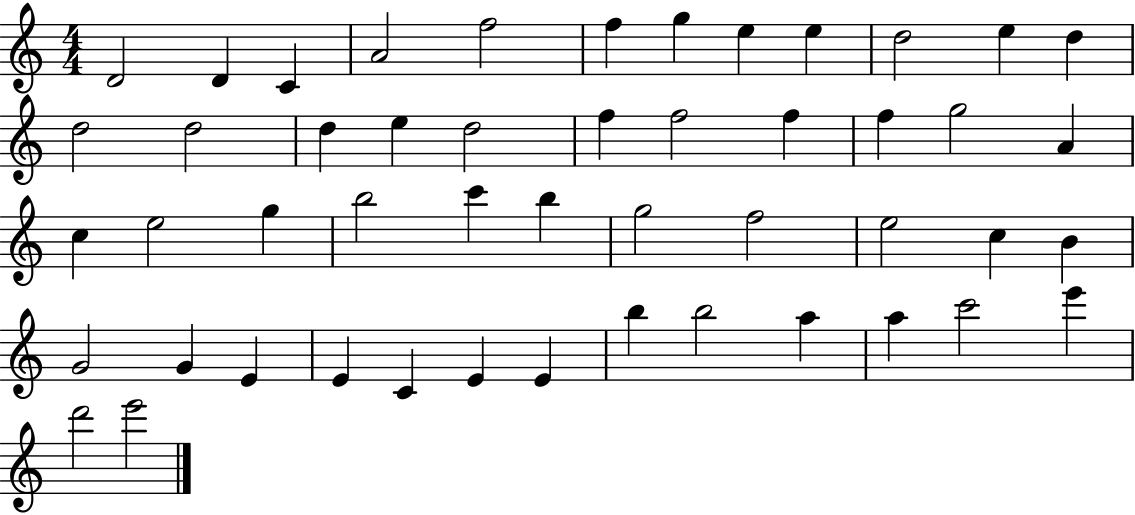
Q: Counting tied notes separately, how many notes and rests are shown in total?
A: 49